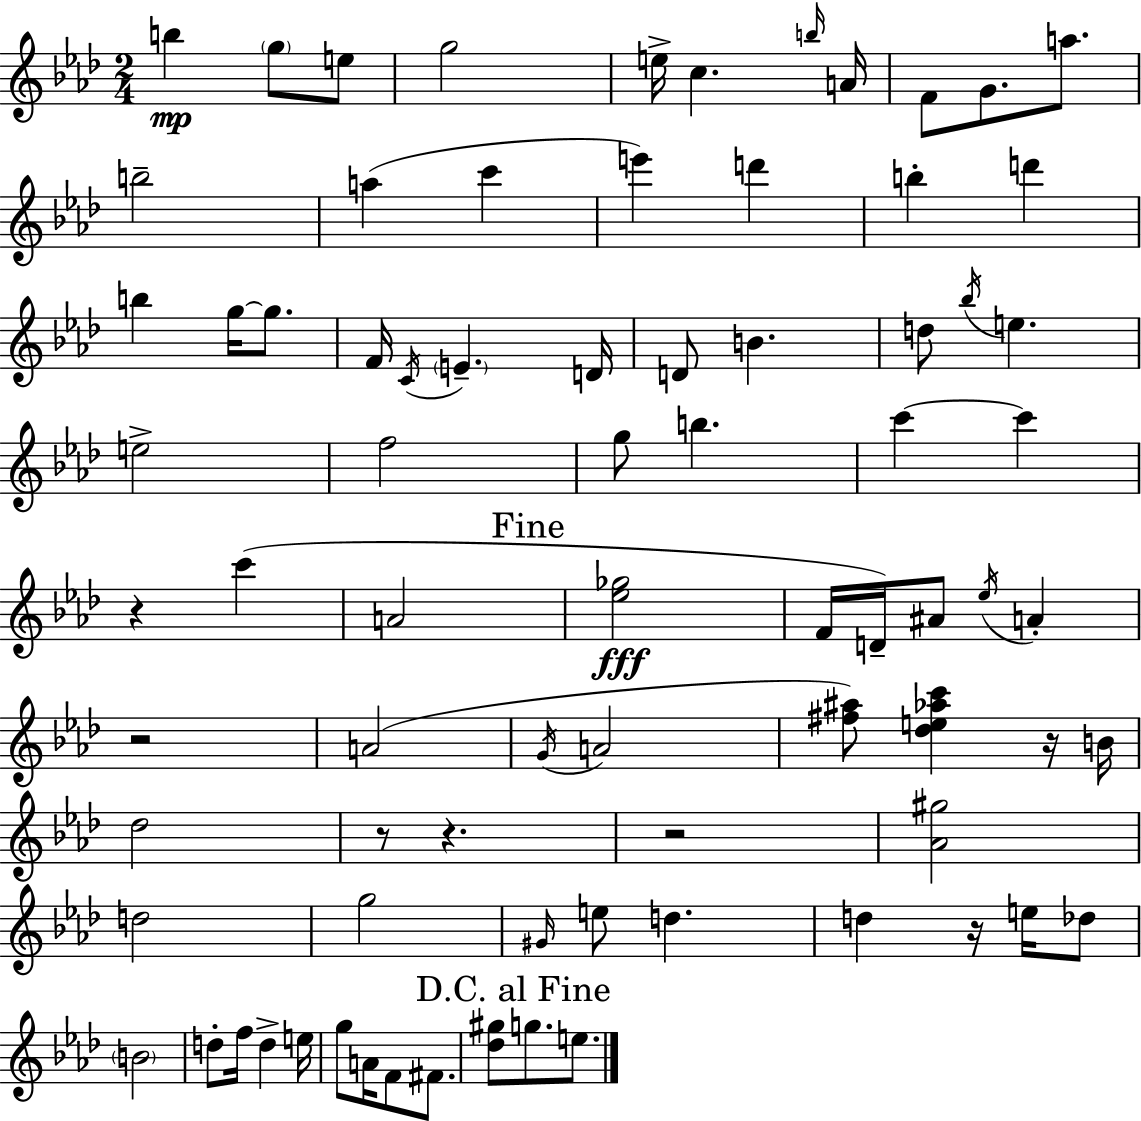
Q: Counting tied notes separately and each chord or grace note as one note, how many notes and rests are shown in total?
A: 79